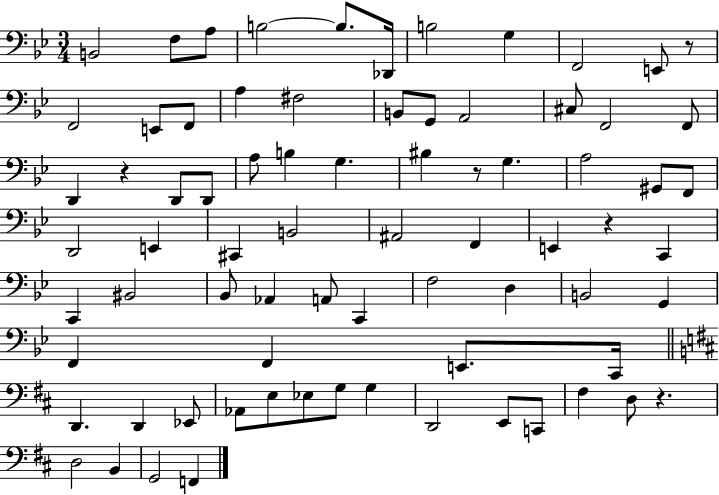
B2/h F3/e A3/e B3/h B3/e. Db2/s B3/h G3/q F2/h E2/e R/e F2/h E2/e F2/e A3/q F#3/h B2/e G2/e A2/h C#3/e F2/h F2/e D2/q R/q D2/e D2/e A3/e B3/q G3/q. B#3/q R/e G3/q. A3/h G#2/e F2/e D2/h E2/q C#2/q B2/h A#2/h F2/q E2/q R/q C2/q C2/q B#2/h Bb2/e Ab2/q A2/e C2/q F3/h D3/q B2/h G2/q F2/q F2/q E2/e. C2/s D2/q. D2/q Eb2/e Ab2/e E3/e Eb3/e G3/e G3/q D2/h E2/e C2/e F#3/q D3/e R/q. D3/h B2/q G2/h F2/q